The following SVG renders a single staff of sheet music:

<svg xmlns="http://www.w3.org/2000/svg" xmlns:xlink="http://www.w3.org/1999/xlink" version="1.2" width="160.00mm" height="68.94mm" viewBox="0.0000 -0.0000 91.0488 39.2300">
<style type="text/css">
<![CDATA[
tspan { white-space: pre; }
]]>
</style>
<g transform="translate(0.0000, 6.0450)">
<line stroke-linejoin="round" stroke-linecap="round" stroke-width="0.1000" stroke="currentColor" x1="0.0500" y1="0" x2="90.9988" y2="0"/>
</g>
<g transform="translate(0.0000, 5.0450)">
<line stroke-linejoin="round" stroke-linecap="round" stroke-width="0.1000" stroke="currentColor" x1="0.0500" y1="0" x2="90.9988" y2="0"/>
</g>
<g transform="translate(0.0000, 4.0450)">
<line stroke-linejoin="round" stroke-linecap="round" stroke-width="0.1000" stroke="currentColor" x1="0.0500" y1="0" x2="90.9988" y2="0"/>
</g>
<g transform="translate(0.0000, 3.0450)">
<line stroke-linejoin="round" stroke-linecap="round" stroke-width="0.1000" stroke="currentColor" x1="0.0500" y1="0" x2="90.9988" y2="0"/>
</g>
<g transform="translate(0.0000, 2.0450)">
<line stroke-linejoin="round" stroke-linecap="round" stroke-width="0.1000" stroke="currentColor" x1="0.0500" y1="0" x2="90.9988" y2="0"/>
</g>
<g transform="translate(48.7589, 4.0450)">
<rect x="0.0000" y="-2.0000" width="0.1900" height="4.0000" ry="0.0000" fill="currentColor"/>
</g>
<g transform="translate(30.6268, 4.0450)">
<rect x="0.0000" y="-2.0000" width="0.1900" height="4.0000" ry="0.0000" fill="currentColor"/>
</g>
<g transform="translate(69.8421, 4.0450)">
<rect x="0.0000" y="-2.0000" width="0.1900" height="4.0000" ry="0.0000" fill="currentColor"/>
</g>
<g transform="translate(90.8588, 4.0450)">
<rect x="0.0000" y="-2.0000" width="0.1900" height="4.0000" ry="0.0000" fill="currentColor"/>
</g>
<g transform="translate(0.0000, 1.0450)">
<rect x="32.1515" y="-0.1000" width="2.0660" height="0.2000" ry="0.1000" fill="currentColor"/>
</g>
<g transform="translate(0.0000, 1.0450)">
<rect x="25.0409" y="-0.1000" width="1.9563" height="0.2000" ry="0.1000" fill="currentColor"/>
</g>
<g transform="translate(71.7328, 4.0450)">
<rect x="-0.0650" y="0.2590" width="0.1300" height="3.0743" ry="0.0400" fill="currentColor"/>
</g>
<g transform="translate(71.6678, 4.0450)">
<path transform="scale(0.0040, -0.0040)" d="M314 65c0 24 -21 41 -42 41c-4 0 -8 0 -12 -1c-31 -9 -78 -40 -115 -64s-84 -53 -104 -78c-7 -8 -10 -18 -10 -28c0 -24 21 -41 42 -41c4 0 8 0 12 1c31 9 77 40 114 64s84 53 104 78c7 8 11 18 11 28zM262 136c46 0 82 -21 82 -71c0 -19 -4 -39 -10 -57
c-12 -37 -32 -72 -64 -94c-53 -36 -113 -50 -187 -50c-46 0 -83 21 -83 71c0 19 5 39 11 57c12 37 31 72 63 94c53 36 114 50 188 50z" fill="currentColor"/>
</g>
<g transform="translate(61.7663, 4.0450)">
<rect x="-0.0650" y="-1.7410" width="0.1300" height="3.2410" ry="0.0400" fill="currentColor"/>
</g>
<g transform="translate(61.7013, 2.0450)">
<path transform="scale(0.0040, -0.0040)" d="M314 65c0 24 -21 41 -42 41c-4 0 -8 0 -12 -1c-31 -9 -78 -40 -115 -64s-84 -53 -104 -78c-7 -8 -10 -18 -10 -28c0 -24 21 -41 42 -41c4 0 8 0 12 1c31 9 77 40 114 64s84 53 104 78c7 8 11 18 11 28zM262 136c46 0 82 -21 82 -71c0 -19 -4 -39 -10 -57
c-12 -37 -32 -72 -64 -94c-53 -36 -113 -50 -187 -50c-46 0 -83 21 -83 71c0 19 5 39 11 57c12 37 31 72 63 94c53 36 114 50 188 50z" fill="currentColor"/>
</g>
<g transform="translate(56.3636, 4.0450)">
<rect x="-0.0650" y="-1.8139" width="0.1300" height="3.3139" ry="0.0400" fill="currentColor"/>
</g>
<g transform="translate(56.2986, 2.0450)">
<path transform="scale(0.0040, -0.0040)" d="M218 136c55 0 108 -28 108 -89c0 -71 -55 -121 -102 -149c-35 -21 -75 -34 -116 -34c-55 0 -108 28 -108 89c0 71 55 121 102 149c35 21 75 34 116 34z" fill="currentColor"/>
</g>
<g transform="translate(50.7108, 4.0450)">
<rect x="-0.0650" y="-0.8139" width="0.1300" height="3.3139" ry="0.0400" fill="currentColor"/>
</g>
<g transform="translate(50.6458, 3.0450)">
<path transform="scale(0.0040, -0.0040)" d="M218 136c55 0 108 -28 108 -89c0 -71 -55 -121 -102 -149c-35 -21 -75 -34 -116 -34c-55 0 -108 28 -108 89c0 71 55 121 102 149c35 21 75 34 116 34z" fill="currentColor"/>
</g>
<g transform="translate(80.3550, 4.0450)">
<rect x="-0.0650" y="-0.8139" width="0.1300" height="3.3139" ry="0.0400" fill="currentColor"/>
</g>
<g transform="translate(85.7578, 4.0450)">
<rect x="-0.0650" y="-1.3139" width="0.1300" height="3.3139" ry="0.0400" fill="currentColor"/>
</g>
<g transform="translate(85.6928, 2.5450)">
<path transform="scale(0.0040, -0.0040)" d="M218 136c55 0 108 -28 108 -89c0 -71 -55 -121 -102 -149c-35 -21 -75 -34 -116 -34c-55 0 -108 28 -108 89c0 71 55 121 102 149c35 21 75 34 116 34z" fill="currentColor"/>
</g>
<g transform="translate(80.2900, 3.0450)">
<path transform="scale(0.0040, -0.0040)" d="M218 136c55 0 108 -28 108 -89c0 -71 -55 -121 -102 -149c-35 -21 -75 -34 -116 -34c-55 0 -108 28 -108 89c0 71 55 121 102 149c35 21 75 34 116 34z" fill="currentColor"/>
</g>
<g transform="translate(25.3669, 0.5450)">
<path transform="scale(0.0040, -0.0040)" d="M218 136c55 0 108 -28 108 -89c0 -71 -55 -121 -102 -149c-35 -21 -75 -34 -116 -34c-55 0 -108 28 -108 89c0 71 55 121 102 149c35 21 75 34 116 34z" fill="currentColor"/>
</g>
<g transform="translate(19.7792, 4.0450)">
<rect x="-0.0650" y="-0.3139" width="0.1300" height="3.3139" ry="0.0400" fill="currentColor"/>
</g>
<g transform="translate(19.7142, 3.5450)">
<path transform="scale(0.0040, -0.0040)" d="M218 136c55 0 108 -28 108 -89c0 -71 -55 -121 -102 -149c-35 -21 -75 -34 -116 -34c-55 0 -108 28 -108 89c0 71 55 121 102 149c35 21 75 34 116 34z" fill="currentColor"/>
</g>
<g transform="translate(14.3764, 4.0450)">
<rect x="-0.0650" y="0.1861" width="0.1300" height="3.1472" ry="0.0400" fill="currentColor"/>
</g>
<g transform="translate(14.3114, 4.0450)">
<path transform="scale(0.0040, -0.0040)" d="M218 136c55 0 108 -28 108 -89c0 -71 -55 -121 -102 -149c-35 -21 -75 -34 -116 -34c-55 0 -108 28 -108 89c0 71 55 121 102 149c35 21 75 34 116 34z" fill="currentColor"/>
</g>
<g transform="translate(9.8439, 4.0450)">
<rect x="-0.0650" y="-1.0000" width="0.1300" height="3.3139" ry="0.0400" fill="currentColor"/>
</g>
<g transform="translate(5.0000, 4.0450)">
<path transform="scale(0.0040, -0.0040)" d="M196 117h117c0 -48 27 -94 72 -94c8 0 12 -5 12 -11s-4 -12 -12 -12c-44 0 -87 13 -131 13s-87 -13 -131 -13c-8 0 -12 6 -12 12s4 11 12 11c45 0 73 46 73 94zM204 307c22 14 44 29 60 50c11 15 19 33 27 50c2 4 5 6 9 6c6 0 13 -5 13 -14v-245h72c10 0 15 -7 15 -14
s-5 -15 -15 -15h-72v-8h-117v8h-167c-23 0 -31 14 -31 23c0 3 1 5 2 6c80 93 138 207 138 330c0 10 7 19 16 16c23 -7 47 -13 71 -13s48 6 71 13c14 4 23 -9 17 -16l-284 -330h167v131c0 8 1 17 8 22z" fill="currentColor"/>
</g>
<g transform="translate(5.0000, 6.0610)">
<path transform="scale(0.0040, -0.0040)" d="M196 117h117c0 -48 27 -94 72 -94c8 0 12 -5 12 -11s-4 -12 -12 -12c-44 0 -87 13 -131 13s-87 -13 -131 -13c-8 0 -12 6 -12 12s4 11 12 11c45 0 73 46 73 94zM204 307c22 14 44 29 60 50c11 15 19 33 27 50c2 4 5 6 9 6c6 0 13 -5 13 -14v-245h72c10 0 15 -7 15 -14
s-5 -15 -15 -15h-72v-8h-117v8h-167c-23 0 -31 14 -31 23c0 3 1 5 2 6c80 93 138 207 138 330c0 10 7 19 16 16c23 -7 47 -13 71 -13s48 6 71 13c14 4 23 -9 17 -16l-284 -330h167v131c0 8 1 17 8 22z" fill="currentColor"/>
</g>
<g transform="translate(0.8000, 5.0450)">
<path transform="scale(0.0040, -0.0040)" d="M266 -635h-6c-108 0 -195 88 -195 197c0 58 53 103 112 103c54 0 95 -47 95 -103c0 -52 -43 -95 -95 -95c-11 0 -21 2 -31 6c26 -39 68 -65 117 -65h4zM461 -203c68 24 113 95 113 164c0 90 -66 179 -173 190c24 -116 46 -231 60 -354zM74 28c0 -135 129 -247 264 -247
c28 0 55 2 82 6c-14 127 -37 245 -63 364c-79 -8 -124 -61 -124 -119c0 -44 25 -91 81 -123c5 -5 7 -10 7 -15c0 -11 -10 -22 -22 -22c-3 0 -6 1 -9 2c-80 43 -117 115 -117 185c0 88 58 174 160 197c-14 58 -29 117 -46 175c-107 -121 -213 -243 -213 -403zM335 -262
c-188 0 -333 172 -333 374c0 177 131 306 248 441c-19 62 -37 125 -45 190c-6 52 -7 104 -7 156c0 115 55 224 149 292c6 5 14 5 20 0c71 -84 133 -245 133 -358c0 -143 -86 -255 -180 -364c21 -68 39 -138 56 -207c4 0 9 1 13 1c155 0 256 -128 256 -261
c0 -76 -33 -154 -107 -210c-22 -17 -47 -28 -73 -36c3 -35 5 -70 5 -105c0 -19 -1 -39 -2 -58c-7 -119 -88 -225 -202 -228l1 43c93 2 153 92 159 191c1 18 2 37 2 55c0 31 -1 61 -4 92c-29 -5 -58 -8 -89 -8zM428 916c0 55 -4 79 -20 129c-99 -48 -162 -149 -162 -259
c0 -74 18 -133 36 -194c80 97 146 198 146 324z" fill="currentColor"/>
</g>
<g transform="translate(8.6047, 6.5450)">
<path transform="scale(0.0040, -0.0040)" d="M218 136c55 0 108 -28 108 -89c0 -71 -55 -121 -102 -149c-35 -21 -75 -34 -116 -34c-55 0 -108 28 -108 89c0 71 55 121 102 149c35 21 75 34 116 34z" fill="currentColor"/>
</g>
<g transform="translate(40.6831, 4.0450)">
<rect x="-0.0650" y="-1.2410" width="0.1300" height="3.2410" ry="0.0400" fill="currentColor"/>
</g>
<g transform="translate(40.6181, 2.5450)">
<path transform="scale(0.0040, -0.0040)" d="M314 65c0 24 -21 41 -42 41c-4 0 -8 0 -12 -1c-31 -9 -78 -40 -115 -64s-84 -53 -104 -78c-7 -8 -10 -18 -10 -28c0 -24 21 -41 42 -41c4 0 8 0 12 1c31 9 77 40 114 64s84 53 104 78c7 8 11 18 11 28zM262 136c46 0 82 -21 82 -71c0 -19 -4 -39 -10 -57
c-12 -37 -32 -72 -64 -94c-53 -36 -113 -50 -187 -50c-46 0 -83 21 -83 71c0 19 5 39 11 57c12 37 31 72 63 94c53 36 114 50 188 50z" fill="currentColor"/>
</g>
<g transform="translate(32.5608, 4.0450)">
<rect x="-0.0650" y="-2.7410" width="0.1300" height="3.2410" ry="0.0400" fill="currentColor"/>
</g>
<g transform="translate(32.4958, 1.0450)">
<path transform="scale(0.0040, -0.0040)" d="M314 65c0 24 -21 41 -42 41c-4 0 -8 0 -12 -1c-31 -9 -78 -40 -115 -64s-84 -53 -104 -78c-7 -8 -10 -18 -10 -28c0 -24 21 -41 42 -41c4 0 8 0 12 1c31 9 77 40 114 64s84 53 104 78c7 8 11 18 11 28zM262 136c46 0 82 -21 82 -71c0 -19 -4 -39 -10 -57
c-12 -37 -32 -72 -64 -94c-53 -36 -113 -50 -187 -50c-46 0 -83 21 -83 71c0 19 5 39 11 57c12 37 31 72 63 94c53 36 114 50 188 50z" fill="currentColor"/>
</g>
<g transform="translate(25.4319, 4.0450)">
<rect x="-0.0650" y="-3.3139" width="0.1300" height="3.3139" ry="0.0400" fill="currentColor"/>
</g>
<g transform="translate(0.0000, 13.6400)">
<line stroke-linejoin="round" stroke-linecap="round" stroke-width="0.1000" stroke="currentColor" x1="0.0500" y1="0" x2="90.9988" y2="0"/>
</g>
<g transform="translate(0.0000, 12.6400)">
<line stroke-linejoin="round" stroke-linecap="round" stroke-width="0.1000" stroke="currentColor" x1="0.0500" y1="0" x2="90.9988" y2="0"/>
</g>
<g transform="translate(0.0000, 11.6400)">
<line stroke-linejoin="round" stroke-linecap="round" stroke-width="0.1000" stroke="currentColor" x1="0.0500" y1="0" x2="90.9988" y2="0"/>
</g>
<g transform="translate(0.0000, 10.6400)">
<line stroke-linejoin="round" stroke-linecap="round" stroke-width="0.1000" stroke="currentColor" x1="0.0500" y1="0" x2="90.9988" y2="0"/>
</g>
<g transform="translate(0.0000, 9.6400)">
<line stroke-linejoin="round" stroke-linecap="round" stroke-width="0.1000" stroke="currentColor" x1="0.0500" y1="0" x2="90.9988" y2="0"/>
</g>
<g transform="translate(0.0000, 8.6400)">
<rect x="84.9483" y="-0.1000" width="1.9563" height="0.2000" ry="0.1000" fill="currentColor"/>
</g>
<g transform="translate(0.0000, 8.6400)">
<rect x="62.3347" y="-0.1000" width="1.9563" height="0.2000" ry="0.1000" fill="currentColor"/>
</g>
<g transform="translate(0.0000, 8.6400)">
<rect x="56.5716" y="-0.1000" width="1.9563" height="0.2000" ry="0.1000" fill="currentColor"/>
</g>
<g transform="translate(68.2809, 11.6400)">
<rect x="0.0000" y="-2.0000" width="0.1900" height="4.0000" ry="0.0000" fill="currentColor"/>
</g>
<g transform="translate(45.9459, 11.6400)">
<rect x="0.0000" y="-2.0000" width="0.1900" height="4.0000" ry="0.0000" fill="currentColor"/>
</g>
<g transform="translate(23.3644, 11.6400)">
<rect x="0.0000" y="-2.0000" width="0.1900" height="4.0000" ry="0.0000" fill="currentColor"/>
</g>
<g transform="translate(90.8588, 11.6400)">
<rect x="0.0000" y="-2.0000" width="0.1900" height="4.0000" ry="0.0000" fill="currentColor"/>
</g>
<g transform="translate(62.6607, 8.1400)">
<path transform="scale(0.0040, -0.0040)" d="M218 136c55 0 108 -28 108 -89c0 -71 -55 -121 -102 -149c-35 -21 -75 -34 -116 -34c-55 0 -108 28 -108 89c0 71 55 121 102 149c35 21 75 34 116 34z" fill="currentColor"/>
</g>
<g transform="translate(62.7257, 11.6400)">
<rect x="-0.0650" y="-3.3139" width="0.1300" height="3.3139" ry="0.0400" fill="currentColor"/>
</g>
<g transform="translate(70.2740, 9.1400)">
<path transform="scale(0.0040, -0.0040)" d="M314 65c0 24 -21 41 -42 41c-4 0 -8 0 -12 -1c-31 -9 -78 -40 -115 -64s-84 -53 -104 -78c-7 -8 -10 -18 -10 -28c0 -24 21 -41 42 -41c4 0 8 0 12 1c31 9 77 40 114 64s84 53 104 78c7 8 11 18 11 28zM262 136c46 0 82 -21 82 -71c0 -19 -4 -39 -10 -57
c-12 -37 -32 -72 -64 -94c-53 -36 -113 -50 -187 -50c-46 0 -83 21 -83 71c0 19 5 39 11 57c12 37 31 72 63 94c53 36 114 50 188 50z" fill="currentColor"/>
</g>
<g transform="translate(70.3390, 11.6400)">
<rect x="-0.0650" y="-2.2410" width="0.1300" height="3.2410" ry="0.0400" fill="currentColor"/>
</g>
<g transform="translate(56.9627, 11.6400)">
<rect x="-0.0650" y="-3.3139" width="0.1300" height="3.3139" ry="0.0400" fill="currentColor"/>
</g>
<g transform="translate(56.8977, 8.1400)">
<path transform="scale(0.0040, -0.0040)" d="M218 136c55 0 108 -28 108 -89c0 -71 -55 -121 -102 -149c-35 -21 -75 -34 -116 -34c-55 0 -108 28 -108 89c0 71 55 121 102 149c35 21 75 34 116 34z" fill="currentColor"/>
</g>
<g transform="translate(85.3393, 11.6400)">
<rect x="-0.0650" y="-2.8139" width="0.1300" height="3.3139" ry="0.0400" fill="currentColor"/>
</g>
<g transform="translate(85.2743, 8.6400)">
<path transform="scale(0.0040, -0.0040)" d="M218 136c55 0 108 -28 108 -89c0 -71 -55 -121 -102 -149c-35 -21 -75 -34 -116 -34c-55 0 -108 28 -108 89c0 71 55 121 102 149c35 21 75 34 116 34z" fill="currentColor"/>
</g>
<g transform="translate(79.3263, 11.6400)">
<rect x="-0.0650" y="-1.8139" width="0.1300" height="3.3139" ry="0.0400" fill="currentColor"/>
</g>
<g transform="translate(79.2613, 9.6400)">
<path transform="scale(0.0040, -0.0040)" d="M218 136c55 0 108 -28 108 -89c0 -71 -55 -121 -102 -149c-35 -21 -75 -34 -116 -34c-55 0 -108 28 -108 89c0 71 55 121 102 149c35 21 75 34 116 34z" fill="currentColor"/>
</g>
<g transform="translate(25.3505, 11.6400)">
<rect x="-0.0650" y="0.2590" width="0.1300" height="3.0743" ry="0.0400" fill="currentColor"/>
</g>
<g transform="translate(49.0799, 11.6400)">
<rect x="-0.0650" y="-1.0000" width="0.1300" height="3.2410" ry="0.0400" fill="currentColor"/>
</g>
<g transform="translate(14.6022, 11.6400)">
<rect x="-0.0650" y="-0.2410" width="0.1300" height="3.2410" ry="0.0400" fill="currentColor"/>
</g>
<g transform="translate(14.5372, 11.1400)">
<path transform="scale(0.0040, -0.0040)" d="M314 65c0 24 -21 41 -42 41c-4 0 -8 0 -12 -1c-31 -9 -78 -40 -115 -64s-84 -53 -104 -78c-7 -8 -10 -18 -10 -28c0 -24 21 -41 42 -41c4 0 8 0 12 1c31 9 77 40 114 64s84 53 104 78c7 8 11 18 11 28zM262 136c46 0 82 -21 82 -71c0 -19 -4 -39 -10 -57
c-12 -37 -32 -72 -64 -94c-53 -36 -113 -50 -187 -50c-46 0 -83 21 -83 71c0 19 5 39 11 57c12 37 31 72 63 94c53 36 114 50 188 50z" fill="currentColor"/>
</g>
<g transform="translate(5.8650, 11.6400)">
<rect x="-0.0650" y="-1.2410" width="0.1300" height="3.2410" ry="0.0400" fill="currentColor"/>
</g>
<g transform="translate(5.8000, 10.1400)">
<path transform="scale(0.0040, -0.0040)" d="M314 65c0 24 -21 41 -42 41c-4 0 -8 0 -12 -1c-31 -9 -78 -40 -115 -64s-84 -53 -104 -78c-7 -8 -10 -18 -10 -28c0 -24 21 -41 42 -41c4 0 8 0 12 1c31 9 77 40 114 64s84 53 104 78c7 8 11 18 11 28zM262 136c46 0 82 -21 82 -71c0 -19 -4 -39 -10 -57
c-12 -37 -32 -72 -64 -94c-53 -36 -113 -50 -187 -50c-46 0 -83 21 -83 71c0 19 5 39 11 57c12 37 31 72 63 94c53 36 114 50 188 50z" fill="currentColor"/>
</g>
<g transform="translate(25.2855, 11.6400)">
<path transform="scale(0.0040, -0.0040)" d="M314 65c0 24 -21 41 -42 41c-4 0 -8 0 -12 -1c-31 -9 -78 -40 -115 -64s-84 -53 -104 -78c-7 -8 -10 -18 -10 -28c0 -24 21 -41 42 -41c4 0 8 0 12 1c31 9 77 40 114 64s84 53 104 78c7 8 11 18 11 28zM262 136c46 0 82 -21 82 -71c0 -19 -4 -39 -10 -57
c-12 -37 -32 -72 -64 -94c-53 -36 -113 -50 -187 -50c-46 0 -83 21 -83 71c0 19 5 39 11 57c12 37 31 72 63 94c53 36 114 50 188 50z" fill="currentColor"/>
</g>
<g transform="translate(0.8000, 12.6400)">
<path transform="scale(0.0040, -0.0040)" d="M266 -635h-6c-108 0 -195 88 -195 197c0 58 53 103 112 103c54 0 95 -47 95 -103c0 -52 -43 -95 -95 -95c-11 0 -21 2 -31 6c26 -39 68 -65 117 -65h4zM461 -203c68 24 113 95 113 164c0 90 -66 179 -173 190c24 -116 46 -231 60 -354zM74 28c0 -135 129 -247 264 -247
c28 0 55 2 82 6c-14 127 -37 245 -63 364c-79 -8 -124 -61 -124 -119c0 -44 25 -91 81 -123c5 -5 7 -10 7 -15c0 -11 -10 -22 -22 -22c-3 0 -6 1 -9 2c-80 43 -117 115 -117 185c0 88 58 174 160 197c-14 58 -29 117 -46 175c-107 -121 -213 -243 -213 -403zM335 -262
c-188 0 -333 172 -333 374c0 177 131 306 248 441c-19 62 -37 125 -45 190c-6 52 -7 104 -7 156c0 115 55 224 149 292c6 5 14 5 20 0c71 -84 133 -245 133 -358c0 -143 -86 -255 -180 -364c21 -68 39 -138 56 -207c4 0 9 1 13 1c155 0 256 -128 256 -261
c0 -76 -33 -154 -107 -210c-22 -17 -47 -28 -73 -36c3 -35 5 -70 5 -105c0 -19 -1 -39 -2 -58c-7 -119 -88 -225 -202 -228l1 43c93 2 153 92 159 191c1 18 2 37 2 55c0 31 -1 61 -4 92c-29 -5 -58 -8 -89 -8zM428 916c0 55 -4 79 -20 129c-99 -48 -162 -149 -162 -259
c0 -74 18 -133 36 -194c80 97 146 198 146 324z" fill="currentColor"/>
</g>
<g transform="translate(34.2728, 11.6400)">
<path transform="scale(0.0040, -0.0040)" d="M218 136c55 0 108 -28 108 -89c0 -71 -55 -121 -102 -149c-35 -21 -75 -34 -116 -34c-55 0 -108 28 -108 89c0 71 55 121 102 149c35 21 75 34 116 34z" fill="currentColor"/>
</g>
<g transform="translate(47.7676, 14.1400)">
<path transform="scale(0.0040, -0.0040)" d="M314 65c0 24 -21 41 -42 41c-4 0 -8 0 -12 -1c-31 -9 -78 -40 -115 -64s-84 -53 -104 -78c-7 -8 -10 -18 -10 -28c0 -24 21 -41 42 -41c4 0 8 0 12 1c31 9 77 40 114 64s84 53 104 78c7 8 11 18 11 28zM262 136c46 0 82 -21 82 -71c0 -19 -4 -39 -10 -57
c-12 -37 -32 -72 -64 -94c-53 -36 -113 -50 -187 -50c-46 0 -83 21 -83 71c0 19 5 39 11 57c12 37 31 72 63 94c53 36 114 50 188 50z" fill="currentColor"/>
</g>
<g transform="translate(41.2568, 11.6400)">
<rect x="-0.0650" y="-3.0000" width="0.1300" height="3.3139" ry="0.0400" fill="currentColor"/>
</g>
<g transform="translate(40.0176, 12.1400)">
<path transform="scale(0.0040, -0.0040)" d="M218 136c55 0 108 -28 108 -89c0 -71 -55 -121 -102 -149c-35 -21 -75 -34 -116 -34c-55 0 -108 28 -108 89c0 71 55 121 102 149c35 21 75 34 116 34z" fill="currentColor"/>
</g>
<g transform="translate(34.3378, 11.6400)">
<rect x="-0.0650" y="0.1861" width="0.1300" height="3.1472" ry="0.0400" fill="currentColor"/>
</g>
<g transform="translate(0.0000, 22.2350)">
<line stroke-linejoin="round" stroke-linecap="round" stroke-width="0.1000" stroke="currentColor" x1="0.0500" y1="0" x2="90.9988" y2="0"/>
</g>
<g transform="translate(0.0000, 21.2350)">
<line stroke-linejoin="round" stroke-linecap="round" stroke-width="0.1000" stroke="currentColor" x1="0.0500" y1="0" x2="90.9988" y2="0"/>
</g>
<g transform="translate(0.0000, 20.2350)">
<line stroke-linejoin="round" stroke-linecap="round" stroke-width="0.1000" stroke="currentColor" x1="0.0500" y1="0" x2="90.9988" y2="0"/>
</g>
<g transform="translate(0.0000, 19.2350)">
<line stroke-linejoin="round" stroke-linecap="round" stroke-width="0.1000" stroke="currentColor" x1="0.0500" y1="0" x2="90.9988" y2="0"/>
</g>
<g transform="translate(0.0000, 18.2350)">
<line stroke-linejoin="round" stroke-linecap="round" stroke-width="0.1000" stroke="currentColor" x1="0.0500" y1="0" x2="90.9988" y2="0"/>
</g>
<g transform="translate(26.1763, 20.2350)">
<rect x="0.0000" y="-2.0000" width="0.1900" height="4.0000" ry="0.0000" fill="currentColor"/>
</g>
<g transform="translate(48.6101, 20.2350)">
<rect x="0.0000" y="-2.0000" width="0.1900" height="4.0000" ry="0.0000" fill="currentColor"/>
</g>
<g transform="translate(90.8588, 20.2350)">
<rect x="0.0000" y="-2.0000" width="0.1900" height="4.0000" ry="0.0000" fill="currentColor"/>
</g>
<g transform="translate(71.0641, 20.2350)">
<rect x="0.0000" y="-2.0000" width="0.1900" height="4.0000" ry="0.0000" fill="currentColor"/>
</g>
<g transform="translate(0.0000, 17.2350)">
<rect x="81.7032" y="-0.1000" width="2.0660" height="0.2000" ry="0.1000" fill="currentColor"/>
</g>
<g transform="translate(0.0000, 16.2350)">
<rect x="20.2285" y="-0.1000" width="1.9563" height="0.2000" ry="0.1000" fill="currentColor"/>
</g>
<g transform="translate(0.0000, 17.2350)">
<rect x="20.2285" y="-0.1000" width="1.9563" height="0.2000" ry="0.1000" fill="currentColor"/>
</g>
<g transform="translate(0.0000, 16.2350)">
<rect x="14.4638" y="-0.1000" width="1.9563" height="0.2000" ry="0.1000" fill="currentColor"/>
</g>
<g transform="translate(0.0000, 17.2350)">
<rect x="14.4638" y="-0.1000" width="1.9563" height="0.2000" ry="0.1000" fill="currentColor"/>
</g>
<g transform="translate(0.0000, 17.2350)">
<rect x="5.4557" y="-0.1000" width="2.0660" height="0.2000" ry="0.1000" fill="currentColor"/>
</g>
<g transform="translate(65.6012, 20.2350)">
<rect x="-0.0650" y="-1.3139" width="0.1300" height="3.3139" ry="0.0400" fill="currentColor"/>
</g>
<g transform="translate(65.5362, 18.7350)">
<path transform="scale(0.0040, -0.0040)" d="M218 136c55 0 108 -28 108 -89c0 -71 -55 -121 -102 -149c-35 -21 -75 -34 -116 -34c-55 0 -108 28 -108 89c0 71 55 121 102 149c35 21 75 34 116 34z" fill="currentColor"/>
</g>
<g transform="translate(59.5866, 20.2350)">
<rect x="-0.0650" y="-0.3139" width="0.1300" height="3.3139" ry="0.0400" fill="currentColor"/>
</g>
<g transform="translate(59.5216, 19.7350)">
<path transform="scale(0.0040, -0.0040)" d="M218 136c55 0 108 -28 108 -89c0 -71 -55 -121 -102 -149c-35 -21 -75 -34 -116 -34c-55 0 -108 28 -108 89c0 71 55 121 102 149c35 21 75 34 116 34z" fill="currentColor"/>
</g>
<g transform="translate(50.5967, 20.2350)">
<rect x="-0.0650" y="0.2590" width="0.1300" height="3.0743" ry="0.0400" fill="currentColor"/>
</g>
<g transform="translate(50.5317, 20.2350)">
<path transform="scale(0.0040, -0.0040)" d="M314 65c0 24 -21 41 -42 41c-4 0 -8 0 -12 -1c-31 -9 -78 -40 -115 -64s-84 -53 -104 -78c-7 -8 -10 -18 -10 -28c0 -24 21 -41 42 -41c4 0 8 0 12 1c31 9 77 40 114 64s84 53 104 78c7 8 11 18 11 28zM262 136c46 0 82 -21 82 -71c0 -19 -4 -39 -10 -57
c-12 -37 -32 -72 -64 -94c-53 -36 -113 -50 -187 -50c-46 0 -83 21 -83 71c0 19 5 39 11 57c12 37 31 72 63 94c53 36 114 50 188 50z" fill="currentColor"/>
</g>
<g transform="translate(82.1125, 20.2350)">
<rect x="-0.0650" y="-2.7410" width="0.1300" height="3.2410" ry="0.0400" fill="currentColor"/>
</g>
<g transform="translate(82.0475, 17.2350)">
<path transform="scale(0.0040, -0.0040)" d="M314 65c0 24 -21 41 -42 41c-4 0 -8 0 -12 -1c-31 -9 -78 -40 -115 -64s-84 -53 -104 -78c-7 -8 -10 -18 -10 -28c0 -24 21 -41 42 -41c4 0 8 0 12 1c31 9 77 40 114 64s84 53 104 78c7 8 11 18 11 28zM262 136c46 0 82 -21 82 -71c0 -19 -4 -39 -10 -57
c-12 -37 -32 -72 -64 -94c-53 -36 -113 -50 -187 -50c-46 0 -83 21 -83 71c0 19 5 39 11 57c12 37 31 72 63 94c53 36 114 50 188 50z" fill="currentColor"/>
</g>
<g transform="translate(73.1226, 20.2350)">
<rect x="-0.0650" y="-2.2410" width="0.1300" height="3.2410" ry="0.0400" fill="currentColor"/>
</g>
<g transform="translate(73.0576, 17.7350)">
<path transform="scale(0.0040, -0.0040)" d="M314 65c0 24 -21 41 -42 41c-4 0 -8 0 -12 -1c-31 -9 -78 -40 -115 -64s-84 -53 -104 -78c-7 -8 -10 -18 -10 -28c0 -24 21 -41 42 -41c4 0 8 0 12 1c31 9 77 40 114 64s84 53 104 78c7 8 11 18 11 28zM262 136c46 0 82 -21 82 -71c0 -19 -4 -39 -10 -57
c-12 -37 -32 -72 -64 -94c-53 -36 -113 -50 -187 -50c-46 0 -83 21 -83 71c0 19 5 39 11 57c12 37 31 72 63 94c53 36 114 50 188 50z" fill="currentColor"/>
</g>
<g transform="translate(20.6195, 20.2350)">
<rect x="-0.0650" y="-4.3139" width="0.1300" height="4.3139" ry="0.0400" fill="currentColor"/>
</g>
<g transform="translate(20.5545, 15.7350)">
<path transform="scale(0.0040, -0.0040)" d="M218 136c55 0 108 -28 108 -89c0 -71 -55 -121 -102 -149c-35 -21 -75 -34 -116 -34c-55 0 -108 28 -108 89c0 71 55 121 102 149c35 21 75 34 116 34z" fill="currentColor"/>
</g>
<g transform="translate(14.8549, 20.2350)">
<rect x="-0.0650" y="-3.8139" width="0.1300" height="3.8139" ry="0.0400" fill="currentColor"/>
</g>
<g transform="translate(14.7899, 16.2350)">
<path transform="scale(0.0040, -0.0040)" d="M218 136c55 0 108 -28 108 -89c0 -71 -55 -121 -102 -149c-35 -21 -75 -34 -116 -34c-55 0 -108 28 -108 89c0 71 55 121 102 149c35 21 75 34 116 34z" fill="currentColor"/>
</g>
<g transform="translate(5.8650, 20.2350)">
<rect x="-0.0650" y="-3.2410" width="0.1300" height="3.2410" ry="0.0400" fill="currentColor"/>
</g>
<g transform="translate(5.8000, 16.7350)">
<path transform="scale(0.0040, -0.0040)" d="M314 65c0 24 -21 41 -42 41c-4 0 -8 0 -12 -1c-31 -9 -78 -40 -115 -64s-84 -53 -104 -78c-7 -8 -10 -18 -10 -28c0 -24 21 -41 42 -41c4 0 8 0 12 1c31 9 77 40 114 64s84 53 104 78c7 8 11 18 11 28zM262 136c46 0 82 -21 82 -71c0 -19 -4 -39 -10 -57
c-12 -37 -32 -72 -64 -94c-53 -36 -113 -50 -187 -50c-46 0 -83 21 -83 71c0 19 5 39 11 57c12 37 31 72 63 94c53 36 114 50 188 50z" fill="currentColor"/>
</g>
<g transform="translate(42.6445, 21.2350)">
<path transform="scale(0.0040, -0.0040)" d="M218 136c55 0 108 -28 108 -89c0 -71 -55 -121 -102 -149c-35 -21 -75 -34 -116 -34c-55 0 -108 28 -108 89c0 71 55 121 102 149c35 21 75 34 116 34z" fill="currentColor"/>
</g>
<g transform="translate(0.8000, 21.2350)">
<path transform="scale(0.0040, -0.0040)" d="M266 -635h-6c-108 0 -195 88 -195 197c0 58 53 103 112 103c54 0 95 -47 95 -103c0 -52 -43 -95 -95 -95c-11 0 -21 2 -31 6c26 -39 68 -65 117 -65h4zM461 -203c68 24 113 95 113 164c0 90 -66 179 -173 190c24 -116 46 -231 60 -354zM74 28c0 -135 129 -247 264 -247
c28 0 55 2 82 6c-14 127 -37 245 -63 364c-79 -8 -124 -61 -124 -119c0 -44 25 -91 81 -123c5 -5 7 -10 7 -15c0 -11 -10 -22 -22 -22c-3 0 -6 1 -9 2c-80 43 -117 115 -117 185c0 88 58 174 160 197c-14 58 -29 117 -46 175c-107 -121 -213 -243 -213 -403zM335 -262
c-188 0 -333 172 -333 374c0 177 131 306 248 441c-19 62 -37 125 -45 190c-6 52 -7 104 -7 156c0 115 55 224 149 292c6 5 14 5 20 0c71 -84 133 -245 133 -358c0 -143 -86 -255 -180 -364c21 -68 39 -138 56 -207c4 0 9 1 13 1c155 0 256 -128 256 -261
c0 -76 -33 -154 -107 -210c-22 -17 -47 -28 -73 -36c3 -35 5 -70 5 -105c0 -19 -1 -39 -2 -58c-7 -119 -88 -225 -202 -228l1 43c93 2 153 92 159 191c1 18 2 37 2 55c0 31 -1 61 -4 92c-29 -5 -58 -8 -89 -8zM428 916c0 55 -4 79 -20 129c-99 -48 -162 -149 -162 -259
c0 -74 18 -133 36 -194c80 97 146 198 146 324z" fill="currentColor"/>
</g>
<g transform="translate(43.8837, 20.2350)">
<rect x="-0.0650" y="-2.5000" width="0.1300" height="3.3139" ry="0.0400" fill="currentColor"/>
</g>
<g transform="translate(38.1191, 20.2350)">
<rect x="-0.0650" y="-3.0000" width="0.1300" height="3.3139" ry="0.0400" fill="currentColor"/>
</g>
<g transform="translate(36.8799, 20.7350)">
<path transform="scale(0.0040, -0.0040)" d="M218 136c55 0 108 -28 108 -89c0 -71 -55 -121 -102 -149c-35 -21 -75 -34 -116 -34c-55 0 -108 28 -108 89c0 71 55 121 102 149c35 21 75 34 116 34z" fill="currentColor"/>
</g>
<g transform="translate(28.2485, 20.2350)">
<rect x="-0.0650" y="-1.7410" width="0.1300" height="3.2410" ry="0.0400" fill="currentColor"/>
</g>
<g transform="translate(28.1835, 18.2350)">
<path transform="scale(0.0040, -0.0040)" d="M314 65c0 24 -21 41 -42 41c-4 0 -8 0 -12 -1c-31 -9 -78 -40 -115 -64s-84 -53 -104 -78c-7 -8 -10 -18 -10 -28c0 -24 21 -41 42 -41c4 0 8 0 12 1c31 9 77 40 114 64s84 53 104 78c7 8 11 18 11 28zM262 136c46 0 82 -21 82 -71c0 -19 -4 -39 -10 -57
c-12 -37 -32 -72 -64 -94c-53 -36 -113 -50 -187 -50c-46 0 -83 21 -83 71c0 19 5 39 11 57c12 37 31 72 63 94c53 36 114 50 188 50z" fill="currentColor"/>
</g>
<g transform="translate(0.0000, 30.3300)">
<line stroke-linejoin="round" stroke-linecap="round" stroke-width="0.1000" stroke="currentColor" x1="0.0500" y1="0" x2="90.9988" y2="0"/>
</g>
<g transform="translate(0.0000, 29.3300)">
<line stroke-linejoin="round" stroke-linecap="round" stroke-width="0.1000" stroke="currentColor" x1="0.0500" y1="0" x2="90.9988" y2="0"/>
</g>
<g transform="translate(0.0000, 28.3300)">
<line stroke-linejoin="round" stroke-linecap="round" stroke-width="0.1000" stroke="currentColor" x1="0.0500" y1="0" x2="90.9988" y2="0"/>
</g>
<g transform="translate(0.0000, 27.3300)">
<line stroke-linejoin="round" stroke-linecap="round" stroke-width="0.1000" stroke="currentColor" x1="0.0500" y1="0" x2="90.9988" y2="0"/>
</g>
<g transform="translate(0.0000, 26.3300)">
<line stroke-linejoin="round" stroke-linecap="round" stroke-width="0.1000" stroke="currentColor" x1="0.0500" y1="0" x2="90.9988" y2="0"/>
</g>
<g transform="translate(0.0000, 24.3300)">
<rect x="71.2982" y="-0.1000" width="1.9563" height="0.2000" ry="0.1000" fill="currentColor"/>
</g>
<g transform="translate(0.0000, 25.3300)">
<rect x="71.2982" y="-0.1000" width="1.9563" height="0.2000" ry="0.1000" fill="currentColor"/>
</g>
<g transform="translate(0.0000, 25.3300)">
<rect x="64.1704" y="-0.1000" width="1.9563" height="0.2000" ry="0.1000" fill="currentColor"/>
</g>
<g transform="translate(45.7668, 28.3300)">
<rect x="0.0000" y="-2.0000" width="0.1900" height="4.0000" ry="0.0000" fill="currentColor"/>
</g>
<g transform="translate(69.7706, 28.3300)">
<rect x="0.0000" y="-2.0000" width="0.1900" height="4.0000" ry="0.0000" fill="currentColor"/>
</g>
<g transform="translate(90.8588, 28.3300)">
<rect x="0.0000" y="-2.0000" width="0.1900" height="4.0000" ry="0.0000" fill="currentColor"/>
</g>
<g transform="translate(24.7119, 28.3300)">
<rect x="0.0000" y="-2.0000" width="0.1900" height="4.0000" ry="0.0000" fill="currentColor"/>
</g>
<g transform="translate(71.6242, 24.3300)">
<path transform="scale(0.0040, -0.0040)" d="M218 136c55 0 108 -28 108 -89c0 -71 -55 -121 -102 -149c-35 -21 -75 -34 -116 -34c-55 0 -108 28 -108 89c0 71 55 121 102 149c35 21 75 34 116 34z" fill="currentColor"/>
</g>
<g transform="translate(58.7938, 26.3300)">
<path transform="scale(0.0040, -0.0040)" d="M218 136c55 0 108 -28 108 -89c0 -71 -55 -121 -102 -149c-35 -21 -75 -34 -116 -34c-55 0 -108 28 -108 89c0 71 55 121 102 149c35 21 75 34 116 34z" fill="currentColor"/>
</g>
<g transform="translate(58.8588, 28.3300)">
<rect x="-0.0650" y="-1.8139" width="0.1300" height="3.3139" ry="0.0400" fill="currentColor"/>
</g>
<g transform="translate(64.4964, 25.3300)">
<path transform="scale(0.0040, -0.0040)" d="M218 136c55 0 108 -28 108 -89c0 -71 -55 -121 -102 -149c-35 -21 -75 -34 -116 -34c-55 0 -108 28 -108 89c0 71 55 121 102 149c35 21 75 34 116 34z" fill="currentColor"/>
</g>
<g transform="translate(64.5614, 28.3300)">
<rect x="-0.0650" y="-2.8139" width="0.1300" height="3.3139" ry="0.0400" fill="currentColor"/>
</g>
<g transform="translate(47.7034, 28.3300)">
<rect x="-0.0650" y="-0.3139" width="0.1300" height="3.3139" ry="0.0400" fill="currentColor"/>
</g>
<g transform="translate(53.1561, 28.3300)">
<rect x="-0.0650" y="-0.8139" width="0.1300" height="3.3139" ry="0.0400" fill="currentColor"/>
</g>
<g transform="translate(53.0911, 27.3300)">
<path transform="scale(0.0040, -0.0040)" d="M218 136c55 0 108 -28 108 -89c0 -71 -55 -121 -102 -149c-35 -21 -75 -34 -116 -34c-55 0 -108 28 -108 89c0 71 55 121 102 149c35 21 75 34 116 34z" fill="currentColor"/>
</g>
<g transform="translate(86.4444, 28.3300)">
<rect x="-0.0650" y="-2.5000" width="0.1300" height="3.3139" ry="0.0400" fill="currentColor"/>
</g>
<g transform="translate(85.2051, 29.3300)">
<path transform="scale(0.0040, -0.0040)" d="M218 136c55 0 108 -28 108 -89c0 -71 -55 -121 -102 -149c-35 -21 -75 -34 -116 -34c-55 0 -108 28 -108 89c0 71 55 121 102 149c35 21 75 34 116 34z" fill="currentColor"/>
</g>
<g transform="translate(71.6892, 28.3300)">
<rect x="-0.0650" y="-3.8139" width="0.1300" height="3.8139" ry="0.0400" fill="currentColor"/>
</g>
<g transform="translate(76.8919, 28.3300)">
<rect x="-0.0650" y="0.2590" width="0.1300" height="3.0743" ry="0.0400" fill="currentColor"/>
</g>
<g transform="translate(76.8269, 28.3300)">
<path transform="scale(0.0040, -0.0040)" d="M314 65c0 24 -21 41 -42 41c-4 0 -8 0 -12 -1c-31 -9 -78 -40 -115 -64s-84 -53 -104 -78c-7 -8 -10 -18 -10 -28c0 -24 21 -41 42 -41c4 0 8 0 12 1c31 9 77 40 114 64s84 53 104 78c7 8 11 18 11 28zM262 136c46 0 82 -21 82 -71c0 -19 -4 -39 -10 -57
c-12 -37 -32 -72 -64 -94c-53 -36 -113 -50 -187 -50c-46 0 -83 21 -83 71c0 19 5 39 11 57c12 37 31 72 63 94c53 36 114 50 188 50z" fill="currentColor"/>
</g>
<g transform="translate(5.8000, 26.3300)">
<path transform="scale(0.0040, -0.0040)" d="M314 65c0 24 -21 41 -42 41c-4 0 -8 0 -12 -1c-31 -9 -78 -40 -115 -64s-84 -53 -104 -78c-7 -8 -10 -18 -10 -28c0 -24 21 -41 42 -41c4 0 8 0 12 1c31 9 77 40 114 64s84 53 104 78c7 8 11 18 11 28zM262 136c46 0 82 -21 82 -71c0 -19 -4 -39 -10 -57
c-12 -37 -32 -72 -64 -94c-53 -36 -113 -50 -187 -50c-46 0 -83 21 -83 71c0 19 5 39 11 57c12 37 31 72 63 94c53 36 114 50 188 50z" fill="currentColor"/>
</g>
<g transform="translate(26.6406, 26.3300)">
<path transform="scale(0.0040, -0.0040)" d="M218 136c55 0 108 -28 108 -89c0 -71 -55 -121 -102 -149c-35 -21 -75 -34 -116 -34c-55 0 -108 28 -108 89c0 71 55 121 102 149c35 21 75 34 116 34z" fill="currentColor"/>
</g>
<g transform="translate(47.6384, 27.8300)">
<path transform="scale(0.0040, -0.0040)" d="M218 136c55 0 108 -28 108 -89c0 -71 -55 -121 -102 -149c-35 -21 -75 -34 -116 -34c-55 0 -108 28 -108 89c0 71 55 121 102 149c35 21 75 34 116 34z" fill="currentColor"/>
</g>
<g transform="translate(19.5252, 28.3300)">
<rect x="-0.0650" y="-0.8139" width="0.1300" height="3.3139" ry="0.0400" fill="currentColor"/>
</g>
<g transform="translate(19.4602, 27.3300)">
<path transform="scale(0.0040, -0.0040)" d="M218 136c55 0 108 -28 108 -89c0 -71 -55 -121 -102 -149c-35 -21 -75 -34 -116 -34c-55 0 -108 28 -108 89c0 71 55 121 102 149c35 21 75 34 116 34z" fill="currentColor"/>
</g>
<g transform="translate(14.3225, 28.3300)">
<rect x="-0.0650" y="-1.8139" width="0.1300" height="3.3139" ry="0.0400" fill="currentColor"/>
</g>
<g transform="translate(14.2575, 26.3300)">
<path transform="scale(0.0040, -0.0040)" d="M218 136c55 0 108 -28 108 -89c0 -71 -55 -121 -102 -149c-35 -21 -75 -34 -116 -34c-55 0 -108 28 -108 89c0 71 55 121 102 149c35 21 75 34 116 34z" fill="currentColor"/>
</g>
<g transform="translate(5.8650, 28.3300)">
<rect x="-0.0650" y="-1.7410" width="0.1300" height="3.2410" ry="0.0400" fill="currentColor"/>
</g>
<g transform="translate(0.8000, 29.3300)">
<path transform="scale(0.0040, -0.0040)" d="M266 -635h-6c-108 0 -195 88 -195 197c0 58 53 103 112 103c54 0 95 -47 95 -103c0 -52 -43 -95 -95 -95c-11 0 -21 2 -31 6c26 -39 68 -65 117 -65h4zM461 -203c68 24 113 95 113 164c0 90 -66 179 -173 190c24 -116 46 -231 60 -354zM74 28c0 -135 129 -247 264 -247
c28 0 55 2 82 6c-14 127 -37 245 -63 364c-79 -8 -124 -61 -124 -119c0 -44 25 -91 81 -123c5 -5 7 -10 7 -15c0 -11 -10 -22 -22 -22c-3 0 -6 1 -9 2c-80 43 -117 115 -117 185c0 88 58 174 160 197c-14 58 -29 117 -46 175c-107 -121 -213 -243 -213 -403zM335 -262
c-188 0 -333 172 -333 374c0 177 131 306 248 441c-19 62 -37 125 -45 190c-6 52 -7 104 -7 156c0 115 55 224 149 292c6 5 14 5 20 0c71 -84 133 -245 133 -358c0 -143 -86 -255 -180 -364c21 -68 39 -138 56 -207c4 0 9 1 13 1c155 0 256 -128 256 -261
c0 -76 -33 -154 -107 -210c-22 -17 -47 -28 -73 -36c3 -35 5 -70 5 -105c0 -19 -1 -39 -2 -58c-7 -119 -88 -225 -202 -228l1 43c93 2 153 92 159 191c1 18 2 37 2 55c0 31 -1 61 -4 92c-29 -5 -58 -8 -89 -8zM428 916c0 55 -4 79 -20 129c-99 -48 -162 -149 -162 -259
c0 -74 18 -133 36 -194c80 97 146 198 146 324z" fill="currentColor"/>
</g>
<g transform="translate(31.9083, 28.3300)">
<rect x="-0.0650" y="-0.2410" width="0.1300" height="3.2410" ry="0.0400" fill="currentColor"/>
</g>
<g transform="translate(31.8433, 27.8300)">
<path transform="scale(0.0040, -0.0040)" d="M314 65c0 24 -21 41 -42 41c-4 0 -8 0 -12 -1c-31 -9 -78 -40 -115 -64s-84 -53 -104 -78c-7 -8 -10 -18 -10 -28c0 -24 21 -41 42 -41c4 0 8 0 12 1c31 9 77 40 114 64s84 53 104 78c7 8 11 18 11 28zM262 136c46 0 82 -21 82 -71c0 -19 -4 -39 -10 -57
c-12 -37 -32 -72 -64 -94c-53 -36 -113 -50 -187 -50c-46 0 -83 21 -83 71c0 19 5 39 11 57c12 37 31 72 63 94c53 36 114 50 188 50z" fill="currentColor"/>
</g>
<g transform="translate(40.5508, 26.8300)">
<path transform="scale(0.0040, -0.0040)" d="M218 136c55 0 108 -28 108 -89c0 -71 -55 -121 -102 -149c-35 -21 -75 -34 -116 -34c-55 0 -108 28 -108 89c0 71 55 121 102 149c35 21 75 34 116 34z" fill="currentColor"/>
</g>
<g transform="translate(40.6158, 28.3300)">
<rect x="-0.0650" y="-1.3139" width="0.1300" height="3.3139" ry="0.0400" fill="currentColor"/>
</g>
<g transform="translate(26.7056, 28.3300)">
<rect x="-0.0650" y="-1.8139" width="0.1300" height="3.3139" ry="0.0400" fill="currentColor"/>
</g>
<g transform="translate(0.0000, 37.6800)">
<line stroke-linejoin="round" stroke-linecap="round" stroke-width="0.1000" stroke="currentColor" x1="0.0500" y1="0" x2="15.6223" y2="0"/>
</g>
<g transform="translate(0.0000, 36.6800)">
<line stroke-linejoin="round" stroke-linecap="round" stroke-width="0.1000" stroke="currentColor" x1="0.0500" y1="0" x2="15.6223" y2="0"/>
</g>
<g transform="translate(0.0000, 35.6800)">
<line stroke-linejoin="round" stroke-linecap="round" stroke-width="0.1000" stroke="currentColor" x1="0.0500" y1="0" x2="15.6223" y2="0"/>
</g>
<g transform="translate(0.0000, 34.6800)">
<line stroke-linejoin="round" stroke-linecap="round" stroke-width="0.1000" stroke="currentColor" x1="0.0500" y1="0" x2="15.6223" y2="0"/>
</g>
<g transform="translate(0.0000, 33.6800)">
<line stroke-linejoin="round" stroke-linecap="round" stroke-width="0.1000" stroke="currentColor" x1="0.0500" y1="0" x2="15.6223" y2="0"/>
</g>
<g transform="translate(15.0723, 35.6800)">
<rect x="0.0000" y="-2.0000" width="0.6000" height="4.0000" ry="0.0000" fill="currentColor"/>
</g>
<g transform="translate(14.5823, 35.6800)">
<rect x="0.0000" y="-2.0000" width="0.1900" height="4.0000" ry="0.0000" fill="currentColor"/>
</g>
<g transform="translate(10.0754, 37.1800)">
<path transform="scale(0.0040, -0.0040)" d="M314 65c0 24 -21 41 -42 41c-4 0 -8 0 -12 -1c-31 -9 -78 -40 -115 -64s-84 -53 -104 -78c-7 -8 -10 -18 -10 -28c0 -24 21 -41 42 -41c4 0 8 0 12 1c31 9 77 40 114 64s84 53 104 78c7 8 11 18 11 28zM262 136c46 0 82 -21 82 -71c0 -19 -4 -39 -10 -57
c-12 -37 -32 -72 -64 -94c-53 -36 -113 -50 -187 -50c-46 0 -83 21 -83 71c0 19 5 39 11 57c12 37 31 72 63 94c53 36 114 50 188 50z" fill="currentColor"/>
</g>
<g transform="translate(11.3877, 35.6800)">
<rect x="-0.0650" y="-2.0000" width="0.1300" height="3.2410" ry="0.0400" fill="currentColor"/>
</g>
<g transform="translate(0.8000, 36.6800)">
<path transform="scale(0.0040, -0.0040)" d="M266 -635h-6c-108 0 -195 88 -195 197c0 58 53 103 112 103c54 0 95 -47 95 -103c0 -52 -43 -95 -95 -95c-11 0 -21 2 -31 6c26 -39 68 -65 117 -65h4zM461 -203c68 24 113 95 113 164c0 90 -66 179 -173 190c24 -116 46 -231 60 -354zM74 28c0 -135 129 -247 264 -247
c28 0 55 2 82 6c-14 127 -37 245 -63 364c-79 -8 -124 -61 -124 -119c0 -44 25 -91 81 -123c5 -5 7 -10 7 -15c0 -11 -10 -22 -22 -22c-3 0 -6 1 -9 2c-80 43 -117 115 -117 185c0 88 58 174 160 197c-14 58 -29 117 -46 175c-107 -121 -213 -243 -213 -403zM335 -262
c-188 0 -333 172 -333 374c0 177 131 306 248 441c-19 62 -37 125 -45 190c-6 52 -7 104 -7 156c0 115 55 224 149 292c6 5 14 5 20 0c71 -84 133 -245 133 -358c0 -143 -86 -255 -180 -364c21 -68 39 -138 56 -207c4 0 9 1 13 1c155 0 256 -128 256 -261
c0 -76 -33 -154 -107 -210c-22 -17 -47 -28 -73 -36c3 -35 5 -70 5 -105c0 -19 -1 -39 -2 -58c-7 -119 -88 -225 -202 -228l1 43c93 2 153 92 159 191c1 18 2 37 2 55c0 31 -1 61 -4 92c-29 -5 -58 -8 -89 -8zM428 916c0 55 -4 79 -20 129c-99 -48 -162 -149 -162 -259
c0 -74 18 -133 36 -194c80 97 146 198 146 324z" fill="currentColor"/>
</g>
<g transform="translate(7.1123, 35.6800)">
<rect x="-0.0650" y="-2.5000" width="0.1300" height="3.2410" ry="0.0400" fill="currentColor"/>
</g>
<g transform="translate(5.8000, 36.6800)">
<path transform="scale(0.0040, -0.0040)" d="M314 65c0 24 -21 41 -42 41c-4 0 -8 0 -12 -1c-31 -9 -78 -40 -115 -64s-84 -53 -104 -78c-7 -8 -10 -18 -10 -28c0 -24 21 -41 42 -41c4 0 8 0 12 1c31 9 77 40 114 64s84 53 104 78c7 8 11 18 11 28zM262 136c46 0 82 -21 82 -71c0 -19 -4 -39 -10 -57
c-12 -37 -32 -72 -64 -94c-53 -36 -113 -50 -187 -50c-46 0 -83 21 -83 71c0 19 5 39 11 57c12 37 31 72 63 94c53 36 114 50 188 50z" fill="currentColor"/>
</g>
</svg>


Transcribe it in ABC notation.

X:1
T:
M:4/4
L:1/8
K:C
D2 B2 c2 b2 | a4 e4 | d2 f2 f4 | B4 d2 e2 |
e4 c4 | B4 B2 A2 | D4 b2 b2 | g4 f2 a2 |
b4 c'2 d'2 | f4 A2 G2 | B4 c2 e2 | g4 a4 |
f4 f2 d2 | f2 c4 e2 | c2 d2 f2 a2 | c'2 B4 G2 |
G4 F4 |]